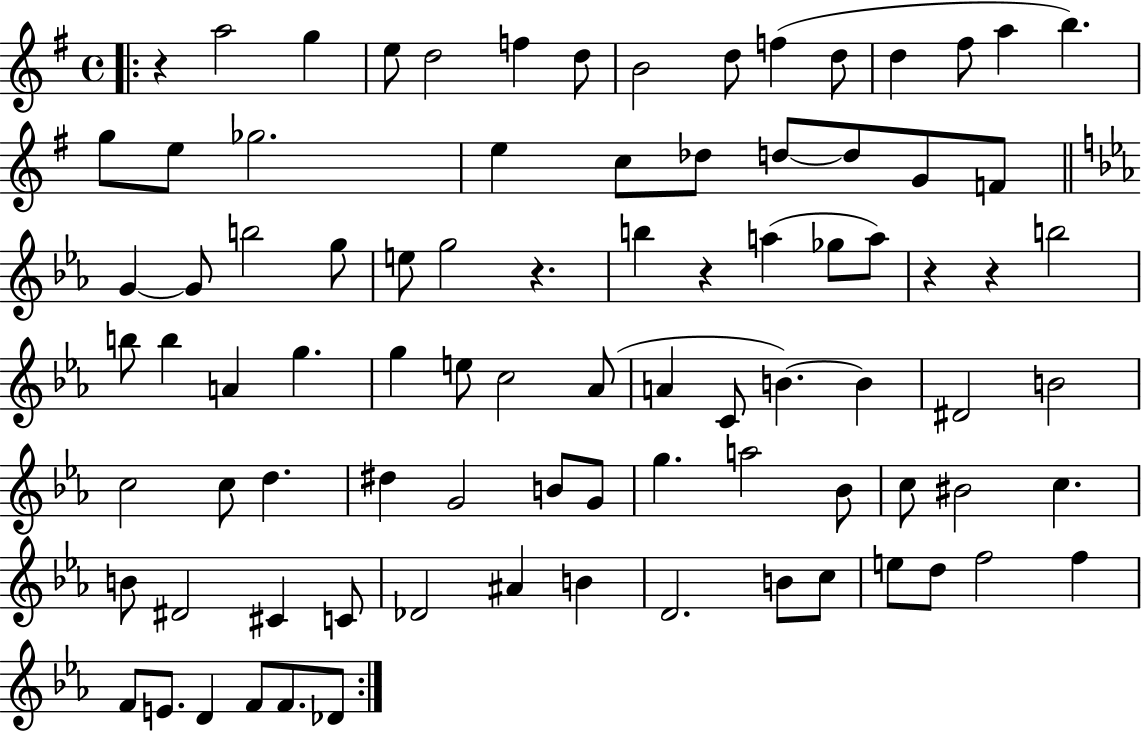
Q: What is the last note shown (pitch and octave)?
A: Db4